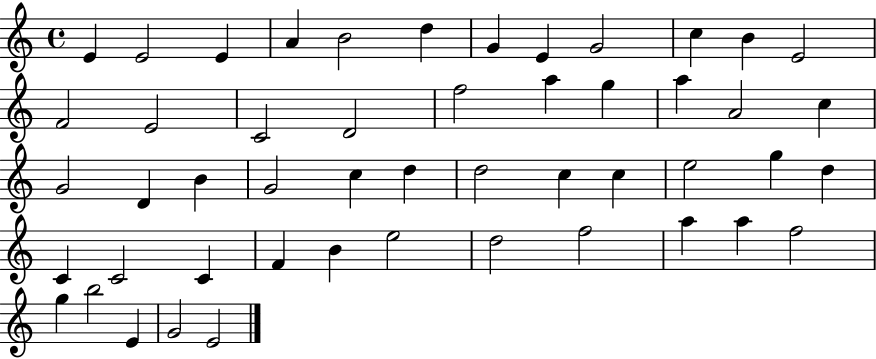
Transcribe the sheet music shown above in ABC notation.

X:1
T:
M:C
L:1/8
K:C
E2 E4 E2 | A2 B4 d2 | G2 E2 G4 | c2 B2 E4 |
F4 E4 | C4 D4 | f4 a2 g2 | a2 A4 c2 |
G4 D2 B2 | G4 c2 d2 | d4 c2 c2 | e4 g2 d2 |
C2 C4 C2 | F2 B2 e4 | d4 f4 | a2 a2 f4 |
g2 b4 E2 | G4 E4 |]